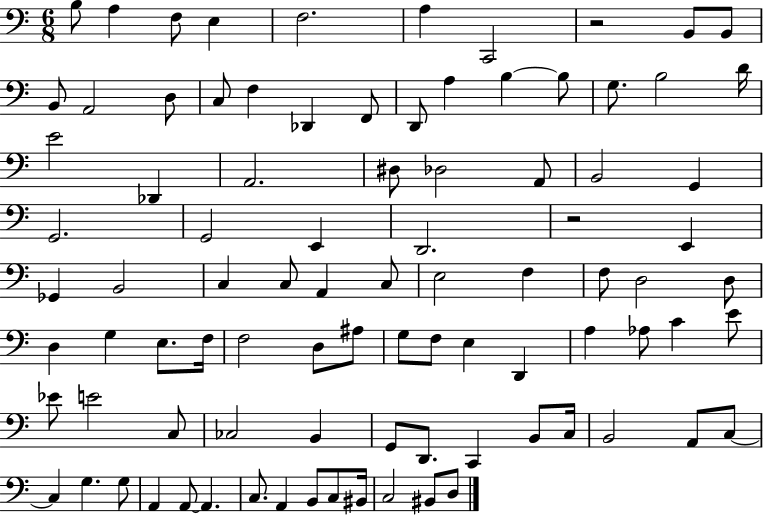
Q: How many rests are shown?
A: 2